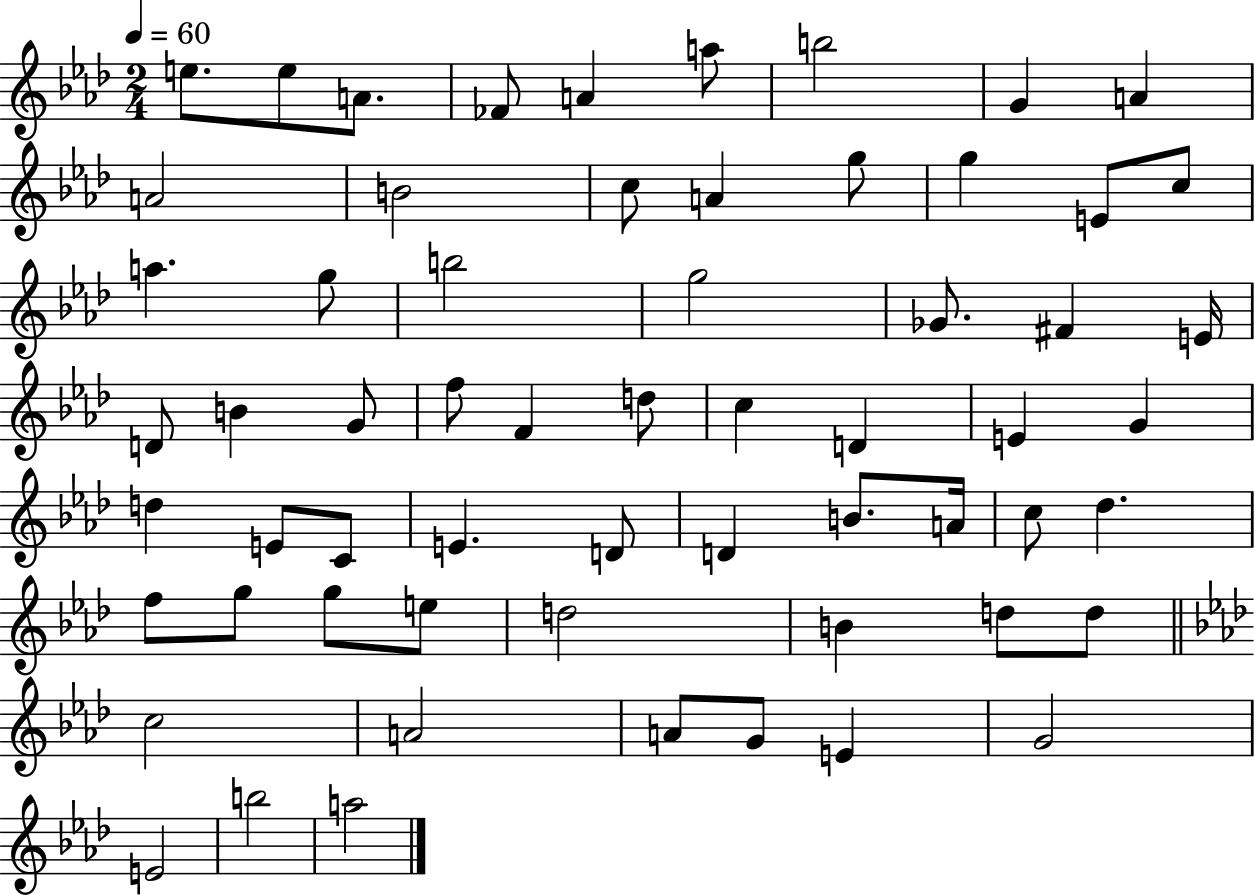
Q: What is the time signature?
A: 2/4